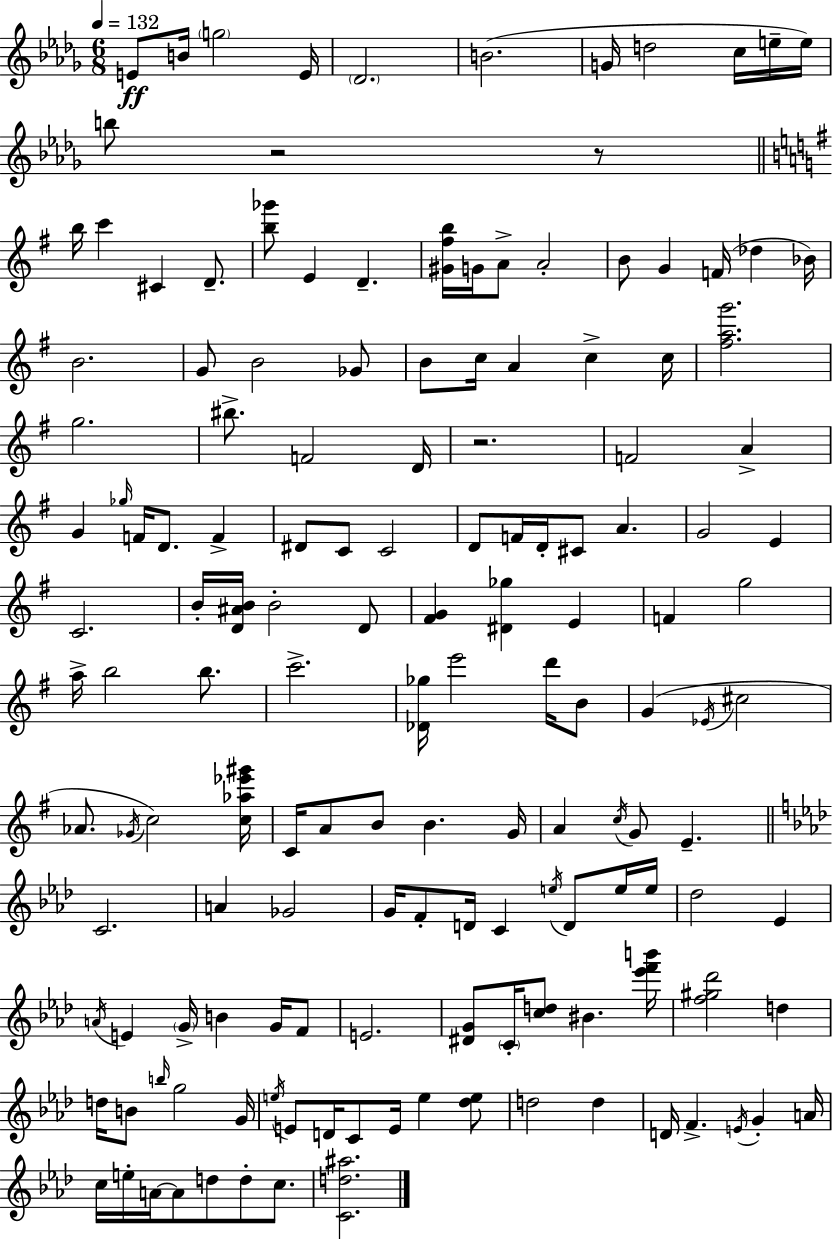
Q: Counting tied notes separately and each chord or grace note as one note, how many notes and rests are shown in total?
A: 150